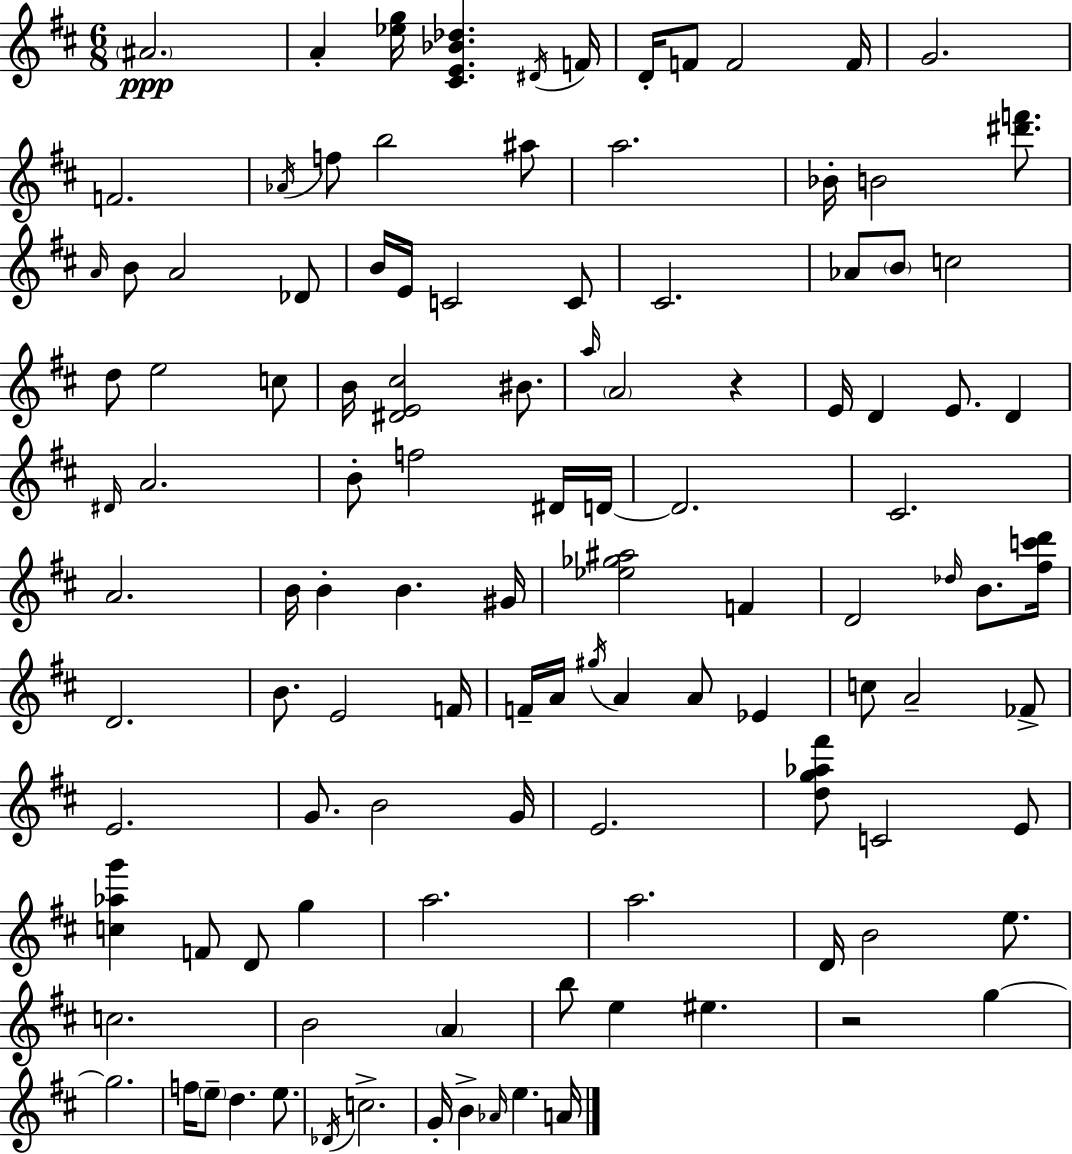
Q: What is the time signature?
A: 6/8